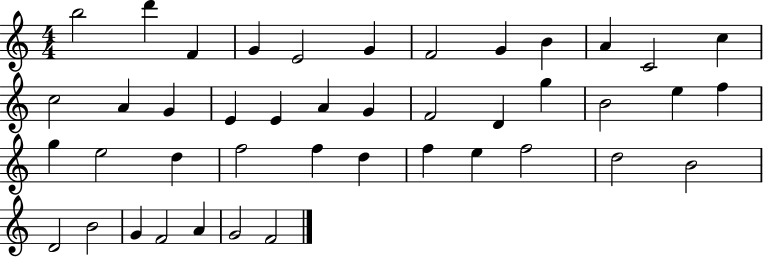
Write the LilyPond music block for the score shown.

{
  \clef treble
  \numericTimeSignature
  \time 4/4
  \key c \major
  b''2 d'''4 f'4 | g'4 e'2 g'4 | f'2 g'4 b'4 | a'4 c'2 c''4 | \break c''2 a'4 g'4 | e'4 e'4 a'4 g'4 | f'2 d'4 g''4 | b'2 e''4 f''4 | \break g''4 e''2 d''4 | f''2 f''4 d''4 | f''4 e''4 f''2 | d''2 b'2 | \break d'2 b'2 | g'4 f'2 a'4 | g'2 f'2 | \bar "|."
}